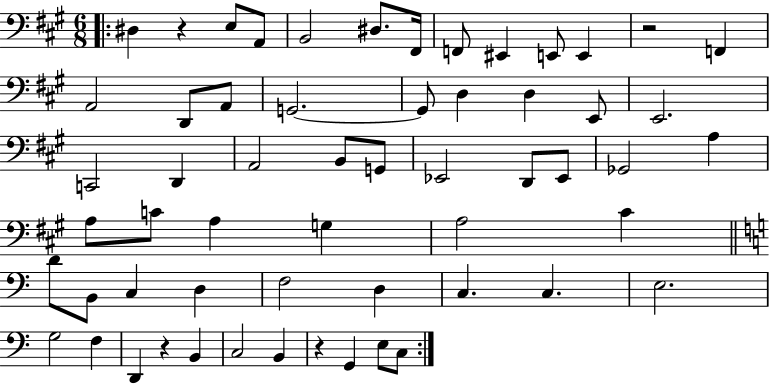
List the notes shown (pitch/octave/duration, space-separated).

D#3/q R/q E3/e A2/e B2/h D#3/e. F#2/s F2/e E#2/q E2/e E2/q R/h F2/q A2/h D2/e A2/e G2/h. G2/e D3/q D3/q E2/e E2/h. C2/h D2/q A2/h B2/e G2/e Eb2/h D2/e Eb2/e Gb2/h A3/q A3/e C4/e A3/q G3/q A3/h C#4/q D4/e B2/e C3/q D3/q F3/h D3/q C3/q. C3/q. E3/h. G3/h F3/q D2/q R/q B2/q C3/h B2/q R/q G2/q E3/e C3/e